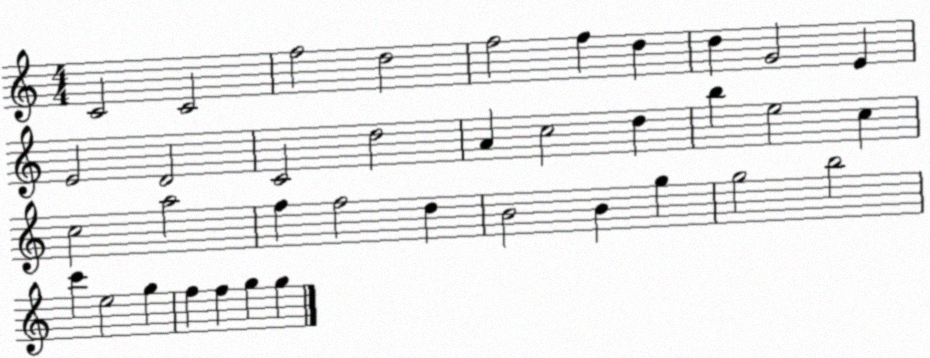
X:1
T:
M:4/4
L:1/8
K:C
C4 C4 | f4 d4 | f4 f2 d2 | d2 G4 E2 |
E4 D4 | C4 d4 | A2 c4 d2 | b2 e4 c2 |
c4 a4 | f2 f4 d2 | B4 B2 g2 | g4 b4 |
c'2 e4 g2 | f2 f2 g2 g2 |]